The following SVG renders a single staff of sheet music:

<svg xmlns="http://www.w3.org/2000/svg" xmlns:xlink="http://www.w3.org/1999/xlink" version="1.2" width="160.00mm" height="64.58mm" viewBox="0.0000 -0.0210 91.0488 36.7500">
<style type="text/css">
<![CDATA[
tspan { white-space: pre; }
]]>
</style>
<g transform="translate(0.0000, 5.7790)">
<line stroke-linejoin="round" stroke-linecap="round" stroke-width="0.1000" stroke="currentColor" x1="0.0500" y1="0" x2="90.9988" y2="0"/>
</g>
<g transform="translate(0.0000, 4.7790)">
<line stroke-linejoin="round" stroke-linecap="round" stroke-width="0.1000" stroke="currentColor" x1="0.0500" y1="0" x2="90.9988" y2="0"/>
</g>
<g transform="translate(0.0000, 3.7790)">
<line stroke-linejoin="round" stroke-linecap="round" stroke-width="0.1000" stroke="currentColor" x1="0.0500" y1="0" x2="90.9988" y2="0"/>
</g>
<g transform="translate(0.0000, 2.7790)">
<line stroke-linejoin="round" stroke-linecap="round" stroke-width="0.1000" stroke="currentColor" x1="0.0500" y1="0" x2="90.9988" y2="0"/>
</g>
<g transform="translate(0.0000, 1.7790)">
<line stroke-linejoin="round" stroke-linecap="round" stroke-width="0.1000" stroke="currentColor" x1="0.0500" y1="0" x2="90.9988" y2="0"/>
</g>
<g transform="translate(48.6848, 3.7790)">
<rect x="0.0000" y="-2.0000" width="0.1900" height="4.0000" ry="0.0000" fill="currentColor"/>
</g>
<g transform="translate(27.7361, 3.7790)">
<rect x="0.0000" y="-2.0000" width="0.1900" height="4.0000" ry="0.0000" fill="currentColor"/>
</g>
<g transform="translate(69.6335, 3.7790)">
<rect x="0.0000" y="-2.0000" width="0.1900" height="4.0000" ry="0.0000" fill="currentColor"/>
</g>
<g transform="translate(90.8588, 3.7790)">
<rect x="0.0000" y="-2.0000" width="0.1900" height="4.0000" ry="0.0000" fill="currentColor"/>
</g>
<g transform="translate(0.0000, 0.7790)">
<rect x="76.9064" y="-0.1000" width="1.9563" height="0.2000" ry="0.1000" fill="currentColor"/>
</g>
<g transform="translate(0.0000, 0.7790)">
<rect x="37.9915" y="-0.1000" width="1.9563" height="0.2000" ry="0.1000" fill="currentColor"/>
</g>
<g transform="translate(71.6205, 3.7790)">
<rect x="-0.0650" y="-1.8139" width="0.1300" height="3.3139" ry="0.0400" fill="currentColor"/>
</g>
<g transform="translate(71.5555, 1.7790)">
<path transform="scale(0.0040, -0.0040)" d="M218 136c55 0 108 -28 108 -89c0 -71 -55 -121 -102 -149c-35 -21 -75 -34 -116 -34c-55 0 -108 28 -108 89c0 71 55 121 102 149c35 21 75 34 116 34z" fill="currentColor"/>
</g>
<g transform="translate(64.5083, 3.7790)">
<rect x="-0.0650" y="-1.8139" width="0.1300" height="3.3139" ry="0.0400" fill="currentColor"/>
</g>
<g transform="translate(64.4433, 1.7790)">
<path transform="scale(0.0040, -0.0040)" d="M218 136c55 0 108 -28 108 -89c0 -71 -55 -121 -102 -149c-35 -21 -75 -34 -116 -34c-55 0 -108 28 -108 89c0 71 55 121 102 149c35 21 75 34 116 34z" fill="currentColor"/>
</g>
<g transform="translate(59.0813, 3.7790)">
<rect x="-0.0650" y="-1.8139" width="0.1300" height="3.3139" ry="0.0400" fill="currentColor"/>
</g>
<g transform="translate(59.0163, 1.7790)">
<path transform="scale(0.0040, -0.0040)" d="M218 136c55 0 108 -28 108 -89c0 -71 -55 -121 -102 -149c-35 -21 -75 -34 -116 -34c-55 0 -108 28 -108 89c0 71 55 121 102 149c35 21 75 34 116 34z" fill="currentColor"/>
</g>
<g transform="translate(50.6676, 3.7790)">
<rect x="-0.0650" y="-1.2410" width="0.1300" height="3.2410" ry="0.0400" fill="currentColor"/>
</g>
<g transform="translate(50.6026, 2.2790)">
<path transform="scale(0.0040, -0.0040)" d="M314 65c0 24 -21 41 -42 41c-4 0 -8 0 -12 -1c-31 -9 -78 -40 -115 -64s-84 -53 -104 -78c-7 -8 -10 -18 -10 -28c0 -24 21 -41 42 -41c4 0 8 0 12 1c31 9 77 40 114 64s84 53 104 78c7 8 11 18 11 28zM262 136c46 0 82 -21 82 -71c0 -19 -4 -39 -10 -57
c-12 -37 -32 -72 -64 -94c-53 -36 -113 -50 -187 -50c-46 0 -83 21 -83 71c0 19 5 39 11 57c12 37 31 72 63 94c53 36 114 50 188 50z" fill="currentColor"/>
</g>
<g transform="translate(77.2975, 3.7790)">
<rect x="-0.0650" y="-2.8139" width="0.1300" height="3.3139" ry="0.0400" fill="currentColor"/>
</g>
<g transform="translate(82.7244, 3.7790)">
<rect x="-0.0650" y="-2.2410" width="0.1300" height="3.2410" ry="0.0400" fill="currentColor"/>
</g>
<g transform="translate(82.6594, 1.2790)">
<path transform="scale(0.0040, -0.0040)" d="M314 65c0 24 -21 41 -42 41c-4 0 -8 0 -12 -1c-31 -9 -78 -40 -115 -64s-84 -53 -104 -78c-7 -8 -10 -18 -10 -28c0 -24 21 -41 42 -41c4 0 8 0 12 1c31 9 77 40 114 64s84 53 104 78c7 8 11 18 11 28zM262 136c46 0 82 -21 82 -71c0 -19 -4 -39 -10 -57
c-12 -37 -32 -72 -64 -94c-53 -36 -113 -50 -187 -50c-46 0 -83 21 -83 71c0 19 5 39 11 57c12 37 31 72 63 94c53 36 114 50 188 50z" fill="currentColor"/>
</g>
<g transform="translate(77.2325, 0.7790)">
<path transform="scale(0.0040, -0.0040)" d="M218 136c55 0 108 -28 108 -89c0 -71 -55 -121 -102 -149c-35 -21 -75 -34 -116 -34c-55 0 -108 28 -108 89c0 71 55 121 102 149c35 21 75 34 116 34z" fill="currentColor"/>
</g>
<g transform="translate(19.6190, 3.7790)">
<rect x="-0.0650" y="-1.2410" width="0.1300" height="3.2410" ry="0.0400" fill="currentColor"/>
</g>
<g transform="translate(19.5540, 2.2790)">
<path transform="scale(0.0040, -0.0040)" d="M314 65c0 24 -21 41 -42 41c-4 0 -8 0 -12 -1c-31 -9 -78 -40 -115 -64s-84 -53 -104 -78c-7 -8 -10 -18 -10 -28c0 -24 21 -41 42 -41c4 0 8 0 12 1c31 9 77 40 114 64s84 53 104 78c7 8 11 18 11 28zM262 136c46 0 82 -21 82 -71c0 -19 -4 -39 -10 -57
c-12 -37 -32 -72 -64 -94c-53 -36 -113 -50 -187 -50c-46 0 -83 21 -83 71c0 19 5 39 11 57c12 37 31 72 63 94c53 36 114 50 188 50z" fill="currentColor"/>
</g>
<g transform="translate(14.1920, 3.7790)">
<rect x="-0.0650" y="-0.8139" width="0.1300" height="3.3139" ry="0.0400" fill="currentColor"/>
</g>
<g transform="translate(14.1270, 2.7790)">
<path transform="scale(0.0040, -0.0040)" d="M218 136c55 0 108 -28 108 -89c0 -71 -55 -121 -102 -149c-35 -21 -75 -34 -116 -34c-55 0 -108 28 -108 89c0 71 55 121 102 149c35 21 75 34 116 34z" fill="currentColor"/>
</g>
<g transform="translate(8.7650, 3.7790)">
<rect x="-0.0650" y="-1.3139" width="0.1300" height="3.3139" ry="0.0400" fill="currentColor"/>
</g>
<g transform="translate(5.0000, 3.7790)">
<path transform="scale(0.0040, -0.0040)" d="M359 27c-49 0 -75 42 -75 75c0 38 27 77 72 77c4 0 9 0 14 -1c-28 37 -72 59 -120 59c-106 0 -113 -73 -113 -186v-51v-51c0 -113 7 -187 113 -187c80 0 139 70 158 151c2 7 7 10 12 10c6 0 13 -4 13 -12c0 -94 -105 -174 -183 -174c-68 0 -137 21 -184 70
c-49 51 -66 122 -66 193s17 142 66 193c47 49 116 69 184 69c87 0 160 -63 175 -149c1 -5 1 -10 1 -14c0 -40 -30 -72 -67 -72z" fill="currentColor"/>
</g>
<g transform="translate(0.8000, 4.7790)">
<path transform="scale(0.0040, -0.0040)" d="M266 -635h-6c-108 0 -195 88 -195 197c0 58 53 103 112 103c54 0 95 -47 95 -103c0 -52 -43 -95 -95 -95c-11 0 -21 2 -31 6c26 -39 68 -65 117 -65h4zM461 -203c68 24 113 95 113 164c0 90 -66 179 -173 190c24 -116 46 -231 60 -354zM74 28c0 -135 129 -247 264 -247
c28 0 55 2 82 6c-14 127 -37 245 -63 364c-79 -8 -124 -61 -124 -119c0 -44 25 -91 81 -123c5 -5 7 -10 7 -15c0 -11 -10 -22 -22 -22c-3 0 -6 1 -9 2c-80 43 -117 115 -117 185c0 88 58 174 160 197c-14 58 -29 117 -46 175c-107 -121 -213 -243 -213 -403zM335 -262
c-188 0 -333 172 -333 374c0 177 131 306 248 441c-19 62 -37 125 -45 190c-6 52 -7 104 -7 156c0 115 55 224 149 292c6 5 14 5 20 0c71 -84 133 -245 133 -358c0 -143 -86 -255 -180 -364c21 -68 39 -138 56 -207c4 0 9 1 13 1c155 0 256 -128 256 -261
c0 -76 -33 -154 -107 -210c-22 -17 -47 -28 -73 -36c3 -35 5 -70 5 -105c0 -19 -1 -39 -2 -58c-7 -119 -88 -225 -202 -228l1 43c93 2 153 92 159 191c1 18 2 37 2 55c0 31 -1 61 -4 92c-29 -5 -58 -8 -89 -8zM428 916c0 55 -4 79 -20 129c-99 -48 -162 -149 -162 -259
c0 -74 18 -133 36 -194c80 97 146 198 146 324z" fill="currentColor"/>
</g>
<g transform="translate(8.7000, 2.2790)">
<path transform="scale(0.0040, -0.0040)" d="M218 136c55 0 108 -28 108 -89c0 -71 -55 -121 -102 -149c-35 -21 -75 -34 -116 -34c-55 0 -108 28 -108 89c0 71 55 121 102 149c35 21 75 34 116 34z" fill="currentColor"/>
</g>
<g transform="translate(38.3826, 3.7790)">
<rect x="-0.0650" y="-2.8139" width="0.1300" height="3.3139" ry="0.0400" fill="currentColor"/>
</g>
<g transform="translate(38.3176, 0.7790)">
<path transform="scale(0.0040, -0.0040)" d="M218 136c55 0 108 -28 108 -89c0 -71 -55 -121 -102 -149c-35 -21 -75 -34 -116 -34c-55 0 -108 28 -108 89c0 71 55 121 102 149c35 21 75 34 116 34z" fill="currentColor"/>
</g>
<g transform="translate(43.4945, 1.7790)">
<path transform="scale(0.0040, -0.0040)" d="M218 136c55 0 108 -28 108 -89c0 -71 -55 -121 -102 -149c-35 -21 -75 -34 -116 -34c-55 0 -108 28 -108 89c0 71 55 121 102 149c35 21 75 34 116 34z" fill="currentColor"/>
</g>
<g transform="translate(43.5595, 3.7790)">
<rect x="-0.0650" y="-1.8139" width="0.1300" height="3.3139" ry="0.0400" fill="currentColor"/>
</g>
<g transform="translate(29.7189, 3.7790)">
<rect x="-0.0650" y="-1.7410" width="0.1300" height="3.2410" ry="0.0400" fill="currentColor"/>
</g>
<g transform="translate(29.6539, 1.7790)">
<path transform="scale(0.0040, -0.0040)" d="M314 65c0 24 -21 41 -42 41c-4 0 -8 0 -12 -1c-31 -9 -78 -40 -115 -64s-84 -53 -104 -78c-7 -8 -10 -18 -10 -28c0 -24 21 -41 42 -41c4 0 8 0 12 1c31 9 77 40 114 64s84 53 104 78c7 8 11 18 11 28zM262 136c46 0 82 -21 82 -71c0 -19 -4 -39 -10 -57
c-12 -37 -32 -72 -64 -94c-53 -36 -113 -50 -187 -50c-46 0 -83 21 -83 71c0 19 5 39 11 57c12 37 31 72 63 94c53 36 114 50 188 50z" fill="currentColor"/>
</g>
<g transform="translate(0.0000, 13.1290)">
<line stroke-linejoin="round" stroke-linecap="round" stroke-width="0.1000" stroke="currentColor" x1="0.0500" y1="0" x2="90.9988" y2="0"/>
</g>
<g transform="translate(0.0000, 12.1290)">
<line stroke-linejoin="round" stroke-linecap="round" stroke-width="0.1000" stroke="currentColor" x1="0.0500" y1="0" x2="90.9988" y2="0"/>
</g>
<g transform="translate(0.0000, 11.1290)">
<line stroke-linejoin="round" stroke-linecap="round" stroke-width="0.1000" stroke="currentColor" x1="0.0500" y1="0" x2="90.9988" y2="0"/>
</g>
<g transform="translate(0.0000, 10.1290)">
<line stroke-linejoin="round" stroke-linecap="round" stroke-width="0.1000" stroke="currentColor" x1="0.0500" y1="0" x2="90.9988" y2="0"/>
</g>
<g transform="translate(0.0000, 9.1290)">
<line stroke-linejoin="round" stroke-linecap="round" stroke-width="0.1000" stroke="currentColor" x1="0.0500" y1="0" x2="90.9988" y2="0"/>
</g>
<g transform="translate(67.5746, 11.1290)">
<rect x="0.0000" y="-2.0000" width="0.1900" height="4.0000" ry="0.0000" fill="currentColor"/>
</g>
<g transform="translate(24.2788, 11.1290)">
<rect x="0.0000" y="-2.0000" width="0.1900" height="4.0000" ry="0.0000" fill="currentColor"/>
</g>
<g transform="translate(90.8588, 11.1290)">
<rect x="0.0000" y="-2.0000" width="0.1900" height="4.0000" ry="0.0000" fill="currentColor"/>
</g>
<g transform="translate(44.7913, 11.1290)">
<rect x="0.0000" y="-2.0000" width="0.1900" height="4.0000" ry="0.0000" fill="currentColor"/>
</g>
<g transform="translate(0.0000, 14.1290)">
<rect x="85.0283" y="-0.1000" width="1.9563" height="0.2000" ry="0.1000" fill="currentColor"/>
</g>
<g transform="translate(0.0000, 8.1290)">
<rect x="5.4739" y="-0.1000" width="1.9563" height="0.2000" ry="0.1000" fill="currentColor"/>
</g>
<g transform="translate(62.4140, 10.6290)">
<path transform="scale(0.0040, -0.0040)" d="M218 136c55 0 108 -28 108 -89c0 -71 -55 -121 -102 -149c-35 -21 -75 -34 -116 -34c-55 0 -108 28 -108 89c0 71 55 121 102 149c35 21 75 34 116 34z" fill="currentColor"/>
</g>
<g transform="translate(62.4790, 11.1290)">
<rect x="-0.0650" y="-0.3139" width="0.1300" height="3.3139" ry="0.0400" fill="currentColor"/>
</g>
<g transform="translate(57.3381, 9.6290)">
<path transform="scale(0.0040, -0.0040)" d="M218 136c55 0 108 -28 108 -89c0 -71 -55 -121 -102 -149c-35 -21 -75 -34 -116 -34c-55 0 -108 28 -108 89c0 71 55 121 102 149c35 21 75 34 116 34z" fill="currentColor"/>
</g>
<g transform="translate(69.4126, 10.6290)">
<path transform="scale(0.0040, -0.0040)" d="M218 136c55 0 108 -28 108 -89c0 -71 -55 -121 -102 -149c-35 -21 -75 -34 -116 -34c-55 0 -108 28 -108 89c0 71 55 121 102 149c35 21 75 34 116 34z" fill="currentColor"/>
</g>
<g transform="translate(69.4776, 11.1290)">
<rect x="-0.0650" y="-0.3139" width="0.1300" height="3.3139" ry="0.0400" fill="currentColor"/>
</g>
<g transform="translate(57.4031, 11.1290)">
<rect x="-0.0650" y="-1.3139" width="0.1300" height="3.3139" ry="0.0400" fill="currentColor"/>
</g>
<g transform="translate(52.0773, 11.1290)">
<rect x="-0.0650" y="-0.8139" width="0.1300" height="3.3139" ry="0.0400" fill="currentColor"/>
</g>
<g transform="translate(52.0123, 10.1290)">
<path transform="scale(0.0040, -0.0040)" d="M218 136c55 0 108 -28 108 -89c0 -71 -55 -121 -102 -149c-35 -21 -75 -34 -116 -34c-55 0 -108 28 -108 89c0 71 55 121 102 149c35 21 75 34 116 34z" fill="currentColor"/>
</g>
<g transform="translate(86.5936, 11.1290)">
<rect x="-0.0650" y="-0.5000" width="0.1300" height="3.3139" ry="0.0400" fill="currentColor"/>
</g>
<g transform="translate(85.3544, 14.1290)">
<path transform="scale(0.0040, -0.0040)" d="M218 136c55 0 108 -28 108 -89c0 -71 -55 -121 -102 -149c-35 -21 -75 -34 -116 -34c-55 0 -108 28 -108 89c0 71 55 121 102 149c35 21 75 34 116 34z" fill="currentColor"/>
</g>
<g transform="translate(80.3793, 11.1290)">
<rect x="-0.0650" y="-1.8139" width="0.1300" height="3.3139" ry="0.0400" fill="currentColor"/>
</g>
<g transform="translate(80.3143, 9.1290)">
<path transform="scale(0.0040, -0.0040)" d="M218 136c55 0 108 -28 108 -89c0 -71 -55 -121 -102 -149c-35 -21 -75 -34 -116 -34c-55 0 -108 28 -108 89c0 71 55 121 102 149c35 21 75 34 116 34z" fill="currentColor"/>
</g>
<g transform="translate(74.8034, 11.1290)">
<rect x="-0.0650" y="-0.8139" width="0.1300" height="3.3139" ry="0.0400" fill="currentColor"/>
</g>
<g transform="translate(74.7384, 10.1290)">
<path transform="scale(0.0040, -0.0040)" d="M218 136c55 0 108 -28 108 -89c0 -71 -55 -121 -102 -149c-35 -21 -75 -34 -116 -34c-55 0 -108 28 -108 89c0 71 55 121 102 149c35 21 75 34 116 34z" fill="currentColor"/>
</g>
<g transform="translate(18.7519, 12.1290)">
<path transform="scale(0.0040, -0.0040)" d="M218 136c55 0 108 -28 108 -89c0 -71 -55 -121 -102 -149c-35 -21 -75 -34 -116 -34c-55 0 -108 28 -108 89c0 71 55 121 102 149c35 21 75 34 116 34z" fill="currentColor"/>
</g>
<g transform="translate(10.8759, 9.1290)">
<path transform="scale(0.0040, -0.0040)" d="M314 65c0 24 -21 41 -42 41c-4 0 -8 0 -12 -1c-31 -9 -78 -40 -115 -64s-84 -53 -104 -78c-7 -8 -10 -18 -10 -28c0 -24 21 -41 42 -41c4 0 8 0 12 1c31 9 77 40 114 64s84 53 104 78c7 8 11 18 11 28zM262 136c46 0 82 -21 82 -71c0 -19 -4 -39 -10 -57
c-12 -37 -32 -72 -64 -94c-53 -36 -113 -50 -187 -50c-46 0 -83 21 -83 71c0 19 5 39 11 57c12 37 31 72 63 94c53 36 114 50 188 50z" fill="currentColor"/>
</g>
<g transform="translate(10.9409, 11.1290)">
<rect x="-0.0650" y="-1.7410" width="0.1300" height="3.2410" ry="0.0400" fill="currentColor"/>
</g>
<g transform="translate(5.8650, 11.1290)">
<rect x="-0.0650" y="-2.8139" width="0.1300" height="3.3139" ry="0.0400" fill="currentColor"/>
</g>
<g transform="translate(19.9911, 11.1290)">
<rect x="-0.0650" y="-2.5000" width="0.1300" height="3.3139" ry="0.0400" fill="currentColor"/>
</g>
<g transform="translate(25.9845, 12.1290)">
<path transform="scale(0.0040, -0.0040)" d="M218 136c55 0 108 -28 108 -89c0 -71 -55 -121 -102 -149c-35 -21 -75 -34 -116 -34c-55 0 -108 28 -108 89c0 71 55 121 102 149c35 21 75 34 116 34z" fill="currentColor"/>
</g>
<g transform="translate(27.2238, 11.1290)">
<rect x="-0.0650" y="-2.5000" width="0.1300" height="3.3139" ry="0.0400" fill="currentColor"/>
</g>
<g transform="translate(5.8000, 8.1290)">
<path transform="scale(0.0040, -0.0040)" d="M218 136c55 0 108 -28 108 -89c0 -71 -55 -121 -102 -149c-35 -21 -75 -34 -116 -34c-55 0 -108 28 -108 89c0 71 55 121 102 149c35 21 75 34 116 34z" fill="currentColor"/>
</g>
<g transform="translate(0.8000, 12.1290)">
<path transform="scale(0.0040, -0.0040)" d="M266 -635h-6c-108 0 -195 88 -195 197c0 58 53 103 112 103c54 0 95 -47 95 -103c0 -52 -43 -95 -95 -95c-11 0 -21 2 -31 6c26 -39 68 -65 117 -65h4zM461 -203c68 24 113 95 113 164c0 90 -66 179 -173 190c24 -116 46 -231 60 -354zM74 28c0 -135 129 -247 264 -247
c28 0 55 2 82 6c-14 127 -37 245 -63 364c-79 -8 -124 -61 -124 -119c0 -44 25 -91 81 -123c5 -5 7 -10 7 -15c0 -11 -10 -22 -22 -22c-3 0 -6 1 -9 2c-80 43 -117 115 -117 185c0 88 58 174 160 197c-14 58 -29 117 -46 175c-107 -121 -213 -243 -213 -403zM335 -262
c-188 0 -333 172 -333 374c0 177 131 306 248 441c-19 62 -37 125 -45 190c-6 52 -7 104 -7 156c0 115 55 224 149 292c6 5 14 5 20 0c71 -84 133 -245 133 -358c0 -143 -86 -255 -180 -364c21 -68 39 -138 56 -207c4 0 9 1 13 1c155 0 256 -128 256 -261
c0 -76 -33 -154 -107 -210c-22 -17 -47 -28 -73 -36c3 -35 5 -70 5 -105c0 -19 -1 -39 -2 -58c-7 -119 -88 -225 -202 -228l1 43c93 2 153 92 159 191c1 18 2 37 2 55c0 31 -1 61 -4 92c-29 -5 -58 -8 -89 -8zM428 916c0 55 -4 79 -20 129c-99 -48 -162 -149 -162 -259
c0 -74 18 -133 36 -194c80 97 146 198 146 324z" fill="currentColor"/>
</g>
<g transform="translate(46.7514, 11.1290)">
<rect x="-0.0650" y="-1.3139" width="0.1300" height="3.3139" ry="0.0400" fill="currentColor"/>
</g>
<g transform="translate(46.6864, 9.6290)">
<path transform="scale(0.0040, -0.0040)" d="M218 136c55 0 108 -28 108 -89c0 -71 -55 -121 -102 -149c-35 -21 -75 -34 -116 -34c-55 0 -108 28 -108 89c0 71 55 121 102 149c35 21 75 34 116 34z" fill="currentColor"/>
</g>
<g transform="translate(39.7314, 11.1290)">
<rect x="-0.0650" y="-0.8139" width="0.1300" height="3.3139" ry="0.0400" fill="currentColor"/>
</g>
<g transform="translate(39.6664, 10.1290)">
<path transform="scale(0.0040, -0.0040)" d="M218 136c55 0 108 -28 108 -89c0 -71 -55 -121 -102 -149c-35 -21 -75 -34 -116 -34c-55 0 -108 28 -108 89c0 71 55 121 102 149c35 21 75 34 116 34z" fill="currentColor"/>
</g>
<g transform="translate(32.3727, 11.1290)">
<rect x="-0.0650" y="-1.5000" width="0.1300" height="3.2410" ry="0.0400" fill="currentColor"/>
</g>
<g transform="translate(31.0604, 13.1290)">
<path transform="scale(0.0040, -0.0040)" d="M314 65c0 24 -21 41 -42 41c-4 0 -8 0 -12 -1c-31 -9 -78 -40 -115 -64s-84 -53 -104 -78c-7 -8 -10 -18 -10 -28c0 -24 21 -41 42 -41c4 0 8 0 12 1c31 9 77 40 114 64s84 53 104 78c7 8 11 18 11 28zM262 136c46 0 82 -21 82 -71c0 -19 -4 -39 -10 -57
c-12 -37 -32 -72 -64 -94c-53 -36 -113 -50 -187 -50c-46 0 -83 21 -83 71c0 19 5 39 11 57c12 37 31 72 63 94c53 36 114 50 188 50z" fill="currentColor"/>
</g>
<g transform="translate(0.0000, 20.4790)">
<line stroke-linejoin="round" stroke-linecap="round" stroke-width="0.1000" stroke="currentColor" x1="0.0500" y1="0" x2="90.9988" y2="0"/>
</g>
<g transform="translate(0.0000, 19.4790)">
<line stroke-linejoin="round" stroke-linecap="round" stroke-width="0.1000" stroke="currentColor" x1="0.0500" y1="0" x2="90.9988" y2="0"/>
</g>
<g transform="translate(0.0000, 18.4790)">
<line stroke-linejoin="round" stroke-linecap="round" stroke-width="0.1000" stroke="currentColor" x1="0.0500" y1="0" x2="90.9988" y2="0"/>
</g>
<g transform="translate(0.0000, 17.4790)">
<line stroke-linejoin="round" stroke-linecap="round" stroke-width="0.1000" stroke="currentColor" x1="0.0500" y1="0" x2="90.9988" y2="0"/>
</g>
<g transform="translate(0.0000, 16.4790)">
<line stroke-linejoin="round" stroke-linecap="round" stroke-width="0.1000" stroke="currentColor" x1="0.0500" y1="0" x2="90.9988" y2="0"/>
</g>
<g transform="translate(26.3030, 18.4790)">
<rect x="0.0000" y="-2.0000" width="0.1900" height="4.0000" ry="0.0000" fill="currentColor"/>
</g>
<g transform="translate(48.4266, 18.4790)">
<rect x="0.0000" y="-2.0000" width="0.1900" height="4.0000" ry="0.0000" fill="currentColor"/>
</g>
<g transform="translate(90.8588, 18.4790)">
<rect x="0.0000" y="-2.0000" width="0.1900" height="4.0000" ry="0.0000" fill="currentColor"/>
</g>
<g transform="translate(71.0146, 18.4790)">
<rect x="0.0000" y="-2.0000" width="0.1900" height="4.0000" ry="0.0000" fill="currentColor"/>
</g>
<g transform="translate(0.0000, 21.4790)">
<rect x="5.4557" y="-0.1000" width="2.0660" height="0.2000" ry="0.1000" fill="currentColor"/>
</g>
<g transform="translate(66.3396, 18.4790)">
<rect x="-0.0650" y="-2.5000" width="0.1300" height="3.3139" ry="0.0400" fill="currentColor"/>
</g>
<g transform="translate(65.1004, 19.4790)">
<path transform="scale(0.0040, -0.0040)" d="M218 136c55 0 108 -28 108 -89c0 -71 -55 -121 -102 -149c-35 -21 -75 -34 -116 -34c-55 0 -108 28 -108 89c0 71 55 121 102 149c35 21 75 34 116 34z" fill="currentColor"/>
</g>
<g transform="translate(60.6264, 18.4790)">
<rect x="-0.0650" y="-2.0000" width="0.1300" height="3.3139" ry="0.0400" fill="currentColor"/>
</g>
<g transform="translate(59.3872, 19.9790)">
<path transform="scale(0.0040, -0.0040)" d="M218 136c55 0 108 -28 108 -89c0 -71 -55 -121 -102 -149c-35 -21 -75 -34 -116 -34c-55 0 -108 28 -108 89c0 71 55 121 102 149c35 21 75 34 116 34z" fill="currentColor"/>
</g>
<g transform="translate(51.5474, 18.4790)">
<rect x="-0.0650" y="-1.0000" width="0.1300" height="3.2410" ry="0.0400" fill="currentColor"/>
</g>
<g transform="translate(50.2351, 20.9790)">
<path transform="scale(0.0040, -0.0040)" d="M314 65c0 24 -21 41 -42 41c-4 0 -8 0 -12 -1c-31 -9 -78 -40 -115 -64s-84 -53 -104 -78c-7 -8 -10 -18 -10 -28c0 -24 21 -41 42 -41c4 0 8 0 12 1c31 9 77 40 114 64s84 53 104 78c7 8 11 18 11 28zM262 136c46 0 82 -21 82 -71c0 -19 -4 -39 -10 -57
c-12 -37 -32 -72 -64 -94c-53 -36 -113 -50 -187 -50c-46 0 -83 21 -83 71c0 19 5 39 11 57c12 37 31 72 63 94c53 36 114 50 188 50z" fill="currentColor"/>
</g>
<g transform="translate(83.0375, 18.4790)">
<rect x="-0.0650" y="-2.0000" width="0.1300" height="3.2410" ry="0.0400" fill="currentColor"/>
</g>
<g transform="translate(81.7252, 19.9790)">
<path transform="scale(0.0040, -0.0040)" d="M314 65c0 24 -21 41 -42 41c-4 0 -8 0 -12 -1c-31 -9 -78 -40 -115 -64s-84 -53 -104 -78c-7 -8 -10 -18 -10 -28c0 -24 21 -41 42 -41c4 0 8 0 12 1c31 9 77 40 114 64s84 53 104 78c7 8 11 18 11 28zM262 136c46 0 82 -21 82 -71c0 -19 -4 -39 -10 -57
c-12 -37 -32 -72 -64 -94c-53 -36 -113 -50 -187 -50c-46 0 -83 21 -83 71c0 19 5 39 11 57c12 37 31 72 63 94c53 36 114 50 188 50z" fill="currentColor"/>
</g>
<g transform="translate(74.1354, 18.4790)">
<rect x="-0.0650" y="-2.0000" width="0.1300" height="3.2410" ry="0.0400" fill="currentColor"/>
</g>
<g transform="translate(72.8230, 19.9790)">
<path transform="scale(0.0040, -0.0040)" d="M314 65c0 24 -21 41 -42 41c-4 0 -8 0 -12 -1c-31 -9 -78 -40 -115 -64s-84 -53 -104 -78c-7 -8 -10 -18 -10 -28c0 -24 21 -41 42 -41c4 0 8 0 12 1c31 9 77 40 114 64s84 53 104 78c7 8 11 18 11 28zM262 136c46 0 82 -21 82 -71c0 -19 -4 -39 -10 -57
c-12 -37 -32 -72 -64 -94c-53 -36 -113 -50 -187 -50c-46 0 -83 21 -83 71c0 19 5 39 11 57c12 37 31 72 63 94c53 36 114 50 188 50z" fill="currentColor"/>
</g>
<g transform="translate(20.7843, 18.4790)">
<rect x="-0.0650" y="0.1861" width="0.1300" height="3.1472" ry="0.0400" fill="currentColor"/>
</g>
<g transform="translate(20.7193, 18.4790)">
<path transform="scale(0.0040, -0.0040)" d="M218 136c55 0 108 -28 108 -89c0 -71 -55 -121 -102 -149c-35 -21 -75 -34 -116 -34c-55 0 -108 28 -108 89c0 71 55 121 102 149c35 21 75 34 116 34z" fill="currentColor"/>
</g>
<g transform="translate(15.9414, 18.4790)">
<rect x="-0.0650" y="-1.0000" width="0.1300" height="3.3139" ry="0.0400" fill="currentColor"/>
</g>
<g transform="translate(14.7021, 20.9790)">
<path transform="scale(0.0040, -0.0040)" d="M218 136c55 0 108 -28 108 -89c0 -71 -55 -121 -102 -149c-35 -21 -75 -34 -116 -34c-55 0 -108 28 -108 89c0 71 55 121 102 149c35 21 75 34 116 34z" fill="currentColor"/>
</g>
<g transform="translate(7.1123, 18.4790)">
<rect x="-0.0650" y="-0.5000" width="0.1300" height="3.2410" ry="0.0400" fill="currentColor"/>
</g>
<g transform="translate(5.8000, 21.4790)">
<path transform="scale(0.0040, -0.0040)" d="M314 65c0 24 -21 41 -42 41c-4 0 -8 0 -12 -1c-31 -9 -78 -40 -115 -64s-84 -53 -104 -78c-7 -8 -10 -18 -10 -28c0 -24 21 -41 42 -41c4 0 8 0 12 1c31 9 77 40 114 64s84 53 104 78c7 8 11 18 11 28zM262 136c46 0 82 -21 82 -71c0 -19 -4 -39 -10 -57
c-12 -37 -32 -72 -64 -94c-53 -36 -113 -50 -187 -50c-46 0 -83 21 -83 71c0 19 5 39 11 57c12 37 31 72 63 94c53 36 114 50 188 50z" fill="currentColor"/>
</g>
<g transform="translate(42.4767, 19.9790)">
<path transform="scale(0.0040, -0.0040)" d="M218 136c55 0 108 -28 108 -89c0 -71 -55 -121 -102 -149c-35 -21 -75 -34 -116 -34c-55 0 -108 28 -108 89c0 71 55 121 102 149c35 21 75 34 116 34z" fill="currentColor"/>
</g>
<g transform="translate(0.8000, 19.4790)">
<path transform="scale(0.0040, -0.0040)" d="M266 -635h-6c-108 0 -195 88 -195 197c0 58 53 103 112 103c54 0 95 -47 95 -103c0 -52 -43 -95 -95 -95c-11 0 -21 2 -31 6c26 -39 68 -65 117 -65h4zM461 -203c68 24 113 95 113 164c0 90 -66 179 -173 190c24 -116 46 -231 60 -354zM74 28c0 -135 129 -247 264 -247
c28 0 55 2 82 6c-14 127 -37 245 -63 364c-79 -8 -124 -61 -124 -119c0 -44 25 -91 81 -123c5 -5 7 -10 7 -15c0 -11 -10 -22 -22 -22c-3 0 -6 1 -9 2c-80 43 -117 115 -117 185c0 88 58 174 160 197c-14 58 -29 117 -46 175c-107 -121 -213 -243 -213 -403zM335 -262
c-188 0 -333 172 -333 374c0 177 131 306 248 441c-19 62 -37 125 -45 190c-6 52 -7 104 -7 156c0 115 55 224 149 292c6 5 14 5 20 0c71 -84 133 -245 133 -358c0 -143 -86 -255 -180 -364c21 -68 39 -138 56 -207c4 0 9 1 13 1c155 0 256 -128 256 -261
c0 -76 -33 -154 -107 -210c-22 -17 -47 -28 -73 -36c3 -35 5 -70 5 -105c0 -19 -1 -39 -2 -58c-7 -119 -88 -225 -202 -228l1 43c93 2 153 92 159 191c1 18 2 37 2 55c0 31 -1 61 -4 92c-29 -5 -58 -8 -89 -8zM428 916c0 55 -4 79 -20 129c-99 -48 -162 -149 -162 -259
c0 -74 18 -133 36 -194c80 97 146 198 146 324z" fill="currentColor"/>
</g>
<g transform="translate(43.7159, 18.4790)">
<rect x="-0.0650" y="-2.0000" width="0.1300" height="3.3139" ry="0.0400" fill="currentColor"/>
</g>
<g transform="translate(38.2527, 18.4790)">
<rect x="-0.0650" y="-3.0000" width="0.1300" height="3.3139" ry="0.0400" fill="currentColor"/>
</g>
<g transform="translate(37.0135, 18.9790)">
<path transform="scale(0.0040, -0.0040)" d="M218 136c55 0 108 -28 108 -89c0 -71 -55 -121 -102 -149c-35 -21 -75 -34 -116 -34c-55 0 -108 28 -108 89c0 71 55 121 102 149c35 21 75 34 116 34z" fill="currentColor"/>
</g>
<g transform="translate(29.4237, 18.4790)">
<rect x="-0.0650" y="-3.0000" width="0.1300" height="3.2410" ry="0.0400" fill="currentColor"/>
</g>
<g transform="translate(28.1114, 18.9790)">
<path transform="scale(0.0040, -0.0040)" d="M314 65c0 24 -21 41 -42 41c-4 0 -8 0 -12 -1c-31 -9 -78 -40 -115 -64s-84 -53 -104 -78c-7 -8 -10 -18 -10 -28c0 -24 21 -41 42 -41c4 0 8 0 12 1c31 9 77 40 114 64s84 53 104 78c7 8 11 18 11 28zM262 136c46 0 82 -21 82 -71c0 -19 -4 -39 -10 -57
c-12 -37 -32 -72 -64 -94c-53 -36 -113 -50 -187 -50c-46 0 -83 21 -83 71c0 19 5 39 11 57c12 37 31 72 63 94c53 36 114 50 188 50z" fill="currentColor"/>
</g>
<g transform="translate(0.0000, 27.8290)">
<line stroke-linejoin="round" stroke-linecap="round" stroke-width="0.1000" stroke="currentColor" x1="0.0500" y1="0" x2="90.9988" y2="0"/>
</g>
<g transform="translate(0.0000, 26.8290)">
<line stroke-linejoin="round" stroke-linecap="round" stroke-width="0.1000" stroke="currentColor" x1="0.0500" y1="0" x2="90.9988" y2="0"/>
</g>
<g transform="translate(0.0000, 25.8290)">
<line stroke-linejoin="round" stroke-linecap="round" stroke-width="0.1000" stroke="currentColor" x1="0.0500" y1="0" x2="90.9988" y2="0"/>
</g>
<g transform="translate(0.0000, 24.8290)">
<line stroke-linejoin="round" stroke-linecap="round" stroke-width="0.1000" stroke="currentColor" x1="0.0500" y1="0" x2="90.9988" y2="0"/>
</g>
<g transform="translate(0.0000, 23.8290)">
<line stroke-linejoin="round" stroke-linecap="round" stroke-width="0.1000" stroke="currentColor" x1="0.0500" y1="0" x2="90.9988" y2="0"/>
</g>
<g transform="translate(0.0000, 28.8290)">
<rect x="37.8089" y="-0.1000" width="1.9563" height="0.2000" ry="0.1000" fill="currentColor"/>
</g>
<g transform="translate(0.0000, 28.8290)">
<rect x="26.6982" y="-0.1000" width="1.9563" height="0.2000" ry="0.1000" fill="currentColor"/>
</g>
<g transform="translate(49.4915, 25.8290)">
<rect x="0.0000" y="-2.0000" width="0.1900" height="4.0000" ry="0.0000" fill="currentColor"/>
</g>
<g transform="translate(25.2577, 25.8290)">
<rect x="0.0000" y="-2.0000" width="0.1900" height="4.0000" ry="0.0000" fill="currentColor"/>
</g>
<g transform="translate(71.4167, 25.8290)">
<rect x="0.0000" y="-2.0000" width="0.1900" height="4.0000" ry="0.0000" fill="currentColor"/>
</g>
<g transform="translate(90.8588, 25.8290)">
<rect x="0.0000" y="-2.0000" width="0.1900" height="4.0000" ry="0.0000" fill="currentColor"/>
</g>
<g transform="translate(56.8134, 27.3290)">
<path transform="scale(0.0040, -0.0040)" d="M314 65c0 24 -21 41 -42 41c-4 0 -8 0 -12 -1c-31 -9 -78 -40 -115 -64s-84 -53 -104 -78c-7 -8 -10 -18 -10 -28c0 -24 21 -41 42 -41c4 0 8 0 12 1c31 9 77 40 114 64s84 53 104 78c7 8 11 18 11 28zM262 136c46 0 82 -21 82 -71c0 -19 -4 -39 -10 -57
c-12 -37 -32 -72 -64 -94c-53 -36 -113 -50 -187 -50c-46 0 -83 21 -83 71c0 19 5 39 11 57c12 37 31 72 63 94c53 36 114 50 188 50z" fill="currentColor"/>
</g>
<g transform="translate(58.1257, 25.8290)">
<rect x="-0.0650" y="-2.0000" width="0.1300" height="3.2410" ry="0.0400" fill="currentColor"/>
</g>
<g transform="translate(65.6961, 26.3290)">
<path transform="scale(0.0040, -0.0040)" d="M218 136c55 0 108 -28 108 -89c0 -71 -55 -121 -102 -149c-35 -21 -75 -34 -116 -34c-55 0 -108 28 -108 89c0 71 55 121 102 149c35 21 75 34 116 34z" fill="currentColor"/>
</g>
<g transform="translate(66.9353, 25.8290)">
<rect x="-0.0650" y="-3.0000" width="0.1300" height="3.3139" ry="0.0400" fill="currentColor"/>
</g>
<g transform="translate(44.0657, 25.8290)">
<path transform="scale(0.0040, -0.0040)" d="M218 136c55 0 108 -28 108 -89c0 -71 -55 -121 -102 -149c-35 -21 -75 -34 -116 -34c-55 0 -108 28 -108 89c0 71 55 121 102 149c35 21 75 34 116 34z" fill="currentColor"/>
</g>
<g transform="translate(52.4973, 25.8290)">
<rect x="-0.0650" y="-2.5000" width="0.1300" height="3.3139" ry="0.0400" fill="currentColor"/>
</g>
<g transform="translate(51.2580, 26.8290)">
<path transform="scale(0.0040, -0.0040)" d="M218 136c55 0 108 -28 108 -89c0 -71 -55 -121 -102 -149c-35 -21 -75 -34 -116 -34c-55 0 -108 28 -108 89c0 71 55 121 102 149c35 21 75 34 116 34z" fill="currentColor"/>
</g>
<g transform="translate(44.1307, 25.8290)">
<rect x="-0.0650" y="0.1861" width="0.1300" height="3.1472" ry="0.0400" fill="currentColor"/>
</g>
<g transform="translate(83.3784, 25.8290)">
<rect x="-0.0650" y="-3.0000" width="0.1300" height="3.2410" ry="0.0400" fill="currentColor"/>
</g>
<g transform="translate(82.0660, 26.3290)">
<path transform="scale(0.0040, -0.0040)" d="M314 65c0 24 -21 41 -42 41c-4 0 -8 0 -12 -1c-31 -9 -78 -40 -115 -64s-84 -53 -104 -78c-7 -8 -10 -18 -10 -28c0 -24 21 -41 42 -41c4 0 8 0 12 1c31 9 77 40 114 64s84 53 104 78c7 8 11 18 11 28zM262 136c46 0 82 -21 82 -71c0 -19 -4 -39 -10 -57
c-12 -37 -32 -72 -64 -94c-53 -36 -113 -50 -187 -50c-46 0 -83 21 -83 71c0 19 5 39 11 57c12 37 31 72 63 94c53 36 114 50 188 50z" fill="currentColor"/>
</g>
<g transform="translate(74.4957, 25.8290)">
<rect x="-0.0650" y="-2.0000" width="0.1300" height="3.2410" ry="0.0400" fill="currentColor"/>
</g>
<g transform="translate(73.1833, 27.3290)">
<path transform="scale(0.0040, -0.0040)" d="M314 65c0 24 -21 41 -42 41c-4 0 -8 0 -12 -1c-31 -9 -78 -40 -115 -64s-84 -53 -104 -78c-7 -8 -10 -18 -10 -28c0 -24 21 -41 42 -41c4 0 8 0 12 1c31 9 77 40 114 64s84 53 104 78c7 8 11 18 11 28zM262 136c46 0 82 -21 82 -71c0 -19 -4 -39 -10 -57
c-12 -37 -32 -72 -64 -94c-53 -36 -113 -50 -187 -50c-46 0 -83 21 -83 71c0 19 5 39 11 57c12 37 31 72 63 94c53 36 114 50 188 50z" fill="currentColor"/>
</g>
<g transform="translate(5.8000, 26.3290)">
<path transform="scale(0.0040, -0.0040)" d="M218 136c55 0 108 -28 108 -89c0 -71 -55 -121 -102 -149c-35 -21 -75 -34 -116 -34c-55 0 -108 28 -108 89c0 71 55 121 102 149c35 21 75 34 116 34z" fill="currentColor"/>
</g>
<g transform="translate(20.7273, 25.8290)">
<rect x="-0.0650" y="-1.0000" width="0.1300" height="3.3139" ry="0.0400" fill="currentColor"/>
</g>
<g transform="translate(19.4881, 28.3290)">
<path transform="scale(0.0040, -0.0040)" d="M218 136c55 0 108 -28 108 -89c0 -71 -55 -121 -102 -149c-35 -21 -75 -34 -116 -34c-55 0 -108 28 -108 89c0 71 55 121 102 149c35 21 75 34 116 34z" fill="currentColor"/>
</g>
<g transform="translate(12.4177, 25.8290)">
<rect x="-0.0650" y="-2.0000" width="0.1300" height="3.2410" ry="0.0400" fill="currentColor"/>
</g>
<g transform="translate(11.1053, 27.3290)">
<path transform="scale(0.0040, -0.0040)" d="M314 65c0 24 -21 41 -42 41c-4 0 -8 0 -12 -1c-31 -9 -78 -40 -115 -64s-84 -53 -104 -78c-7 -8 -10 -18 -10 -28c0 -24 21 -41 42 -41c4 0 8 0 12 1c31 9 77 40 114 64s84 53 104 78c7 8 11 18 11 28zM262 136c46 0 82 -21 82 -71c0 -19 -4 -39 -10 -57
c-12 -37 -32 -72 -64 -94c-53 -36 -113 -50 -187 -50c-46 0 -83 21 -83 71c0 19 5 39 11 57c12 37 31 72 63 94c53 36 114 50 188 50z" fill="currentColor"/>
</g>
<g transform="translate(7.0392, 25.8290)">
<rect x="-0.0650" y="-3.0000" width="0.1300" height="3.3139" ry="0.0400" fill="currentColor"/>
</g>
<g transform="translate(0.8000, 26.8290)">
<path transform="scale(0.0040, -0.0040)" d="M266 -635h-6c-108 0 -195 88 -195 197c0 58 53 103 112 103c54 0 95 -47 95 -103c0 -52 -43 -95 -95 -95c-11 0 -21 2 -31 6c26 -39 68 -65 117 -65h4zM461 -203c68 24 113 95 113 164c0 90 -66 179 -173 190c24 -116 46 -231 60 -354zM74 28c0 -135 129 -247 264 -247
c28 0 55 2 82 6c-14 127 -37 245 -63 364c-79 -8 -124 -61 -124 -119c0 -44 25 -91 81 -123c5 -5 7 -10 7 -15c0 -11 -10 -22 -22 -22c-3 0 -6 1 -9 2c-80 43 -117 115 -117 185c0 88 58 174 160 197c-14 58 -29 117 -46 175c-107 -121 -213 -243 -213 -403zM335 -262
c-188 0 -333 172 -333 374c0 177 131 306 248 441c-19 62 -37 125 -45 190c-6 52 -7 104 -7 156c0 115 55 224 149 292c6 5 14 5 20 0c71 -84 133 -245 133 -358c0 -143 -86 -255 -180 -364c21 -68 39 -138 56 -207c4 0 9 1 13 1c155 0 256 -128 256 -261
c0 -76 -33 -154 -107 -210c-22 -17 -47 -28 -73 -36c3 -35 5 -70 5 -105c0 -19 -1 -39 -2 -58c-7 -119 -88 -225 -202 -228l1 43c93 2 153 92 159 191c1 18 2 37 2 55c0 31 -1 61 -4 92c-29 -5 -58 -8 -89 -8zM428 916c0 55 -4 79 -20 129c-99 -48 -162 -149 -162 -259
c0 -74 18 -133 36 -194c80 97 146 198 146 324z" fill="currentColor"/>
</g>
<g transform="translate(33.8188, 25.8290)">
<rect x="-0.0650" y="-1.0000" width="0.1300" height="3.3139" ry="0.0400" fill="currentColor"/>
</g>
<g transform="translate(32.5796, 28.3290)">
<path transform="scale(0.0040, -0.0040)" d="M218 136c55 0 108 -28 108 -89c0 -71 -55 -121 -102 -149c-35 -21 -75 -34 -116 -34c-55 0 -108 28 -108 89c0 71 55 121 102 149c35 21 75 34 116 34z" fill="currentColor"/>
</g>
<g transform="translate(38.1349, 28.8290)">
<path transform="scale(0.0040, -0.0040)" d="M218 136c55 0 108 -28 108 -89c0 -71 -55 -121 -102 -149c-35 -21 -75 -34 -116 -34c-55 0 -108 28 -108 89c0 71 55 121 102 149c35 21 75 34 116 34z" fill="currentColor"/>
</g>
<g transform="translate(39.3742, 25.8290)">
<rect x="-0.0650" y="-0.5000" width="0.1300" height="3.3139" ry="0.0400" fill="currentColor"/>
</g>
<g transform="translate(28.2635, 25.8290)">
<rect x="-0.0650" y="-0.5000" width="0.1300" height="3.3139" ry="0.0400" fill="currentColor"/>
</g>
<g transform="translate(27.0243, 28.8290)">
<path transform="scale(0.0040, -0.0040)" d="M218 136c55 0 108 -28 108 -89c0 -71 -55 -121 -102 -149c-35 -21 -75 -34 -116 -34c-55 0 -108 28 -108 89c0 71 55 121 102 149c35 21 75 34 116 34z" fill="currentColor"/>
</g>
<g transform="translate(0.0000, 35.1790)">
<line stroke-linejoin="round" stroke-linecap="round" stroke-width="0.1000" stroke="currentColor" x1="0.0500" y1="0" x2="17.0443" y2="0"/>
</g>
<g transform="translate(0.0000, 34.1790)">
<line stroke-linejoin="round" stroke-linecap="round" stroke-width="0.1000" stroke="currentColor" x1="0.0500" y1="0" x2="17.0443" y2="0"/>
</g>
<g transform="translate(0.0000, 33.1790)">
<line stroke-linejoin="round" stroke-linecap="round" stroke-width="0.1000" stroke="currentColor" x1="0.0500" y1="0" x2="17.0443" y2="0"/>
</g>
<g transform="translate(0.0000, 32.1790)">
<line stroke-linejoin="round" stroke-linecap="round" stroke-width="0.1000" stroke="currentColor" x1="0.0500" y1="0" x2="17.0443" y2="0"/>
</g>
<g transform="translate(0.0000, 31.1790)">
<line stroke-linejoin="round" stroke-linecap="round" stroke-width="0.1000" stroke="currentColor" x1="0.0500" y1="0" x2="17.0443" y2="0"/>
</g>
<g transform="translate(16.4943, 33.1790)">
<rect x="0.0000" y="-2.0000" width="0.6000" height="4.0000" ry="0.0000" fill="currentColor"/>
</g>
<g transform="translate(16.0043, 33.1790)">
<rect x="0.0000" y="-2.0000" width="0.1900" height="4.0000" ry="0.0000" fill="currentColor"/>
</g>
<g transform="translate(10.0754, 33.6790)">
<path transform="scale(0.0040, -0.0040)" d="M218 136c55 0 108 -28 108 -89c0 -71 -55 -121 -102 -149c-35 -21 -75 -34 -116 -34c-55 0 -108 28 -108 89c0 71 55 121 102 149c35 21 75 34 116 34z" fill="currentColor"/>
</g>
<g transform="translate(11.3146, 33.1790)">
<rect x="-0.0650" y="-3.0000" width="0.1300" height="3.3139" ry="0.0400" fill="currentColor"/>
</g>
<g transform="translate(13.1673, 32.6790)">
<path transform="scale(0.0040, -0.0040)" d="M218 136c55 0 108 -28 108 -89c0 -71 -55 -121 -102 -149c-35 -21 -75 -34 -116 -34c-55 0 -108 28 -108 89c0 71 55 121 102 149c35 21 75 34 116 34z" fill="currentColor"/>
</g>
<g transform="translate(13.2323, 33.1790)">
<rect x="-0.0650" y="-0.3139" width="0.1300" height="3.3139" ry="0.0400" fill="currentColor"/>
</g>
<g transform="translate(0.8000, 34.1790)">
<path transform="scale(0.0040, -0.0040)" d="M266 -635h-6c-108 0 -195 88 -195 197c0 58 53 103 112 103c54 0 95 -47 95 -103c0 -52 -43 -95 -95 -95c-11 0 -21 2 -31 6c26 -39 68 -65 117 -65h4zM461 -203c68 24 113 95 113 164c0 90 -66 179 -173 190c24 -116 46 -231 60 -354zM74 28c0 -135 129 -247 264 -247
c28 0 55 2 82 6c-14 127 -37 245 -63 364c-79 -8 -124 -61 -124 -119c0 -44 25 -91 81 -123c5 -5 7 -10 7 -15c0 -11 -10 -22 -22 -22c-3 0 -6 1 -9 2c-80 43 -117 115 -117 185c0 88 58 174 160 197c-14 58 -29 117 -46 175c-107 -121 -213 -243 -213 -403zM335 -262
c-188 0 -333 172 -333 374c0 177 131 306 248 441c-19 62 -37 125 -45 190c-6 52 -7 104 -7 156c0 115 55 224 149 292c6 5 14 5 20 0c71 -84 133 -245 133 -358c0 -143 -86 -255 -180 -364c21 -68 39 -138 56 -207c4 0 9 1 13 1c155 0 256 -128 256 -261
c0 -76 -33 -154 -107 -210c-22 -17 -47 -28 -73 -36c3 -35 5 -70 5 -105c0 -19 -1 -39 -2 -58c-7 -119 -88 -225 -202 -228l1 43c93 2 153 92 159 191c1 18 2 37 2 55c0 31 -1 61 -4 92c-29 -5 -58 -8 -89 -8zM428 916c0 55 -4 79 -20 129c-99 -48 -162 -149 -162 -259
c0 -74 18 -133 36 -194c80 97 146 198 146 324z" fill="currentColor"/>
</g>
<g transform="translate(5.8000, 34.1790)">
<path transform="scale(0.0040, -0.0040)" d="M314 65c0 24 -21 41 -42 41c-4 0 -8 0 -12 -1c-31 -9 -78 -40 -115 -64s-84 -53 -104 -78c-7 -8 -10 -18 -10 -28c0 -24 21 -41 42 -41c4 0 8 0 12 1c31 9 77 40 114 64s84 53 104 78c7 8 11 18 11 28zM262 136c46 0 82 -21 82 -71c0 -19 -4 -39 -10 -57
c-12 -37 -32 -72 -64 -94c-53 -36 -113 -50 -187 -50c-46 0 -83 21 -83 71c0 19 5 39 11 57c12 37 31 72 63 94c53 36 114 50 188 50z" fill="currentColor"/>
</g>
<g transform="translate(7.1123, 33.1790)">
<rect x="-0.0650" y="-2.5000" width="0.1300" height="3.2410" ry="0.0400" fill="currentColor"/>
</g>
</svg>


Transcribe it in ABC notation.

X:1
T:
M:C
L:1/8
K:C
e2 d2 e4 | f4 a2 f2 | e4 f2 f2 | f2 a2 g4 |
a2 f4 G2 | G2 E4 d2 | e2 d2 e2 c2 | c2 d2 f2 C2 |
C4 D2 B2 | A4 A2 F2 | D4 F2 G2 | F4 F4 |
A2 F4 D2 | C2 D2 C2 B2 | G2 F4 A2 | F4 A4 |
G4 A2 c2 |]